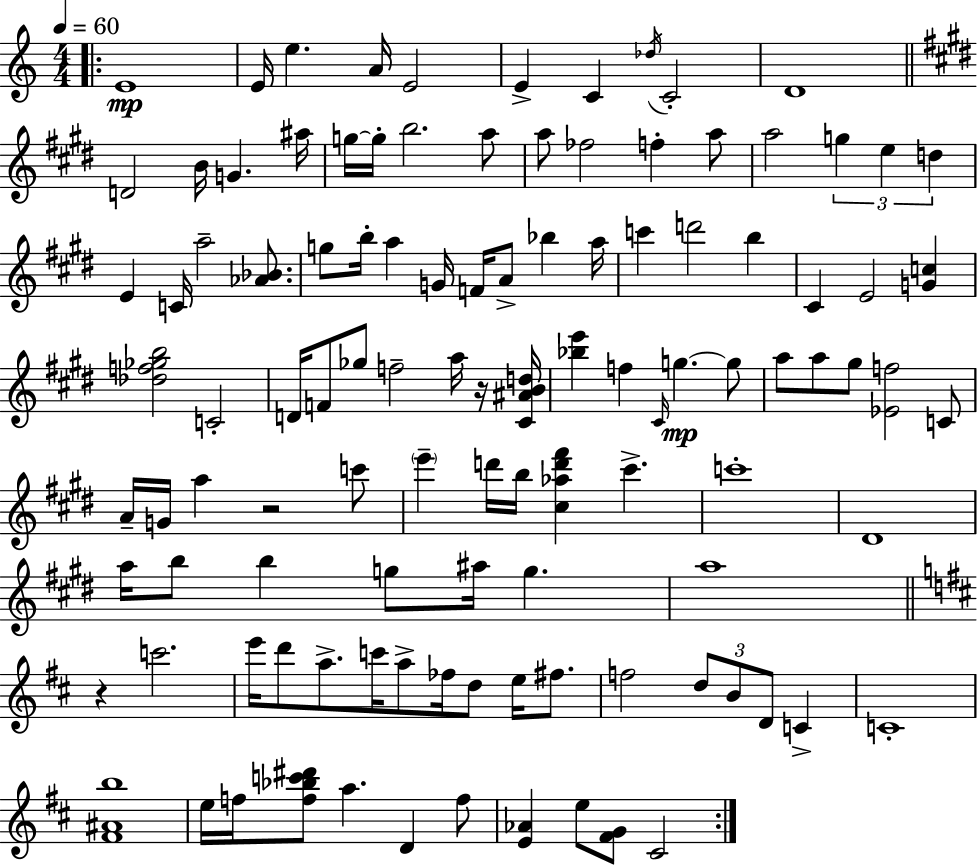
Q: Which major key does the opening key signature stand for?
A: C major